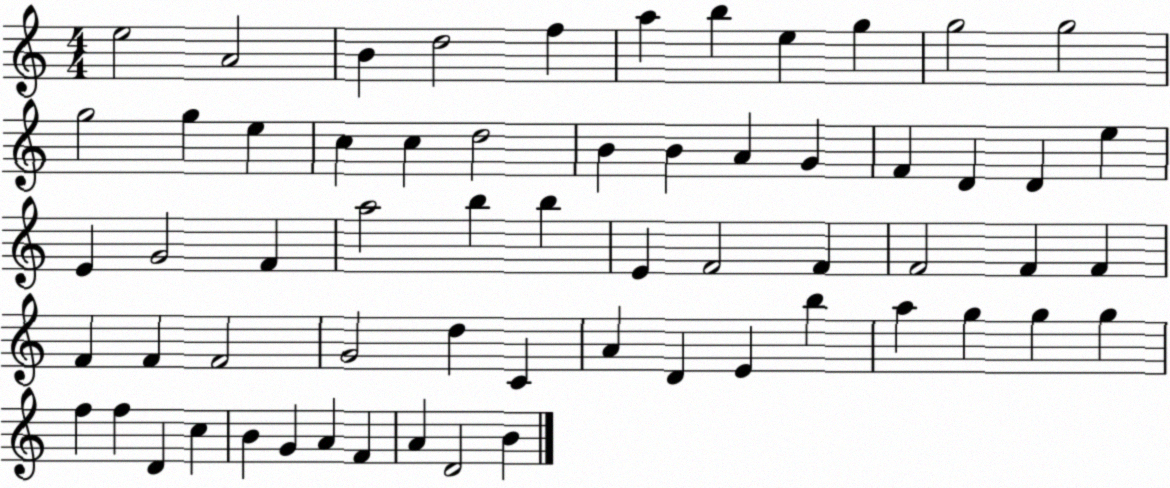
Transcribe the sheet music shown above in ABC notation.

X:1
T:
M:4/4
L:1/8
K:C
e4 A4 | B2 d4 f2 | a2 b2 e2 g2 | g4 g4 |
g4 g2 e2 | c2 c2 d4 | B2 B2 A2 G2 | F2 D2 D2 e2 |
E2 G4 F2 | a4 b2 b2 | E2 F4 F2 | F4 F2 F2 |
F2 F2 F4 | G4 d2 C2 | A2 D2 E2 b2 | a2 g2 g2 g2 |
f2 f2 D2 c2 | B2 G2 A2 F2 | A2 D4 B2 |]